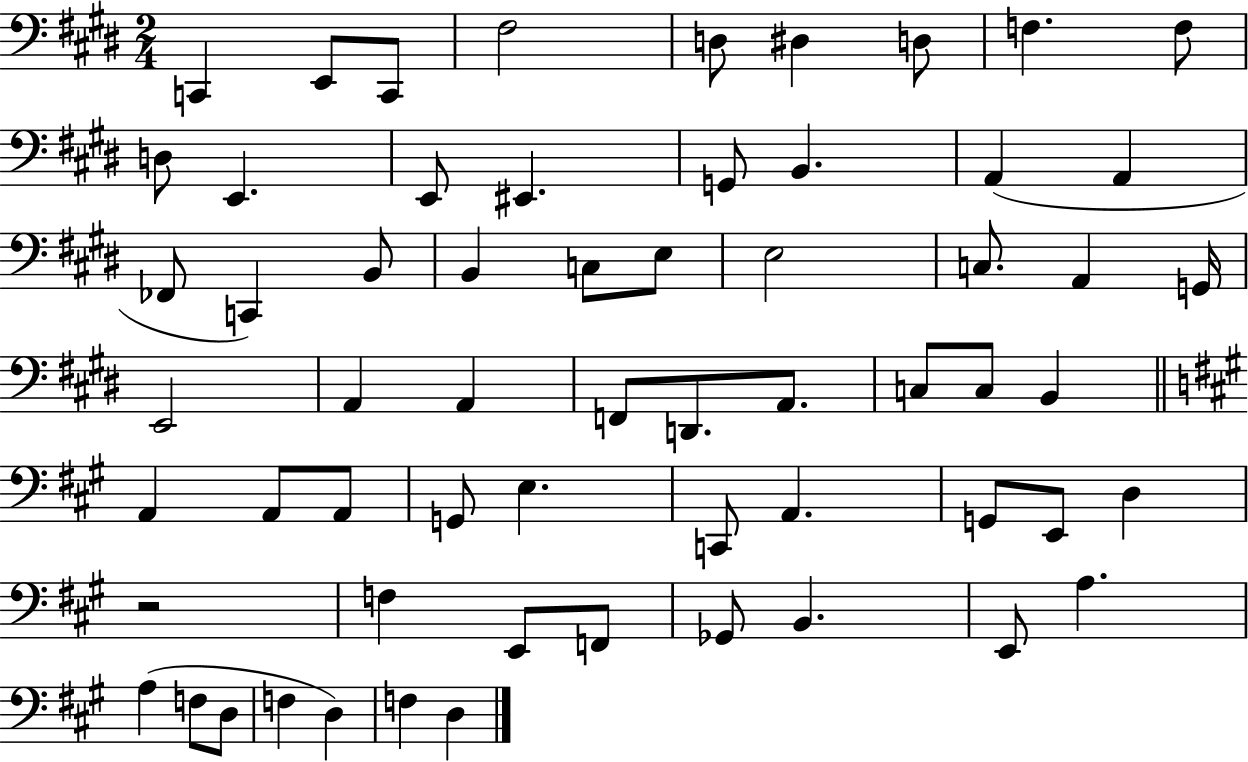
X:1
T:
M:2/4
L:1/8
K:E clef=bass
=C,,2 E,, =C,, | F,4 | =D, ^D,2 =D, | =F,3 =F, |
=D, E,,3 | E,, ^E,,3 | =G,, B,,3 | (A,,2 A,,2 |
_F,, =C,,2) B,, | B,,2 =C, E, | E,4 | =C,3/2 A,,2 =G,,/2 |
E,,4 | A,,2 A,,2 | =F,, =D,,3/2 A,,3/2 | =C, =C, B,,2 ||
K:A clef=bass
A,,2 A,, A,, | =G,, E,3 | =C,, A,,3 | =G,, E,, D,2 |
z4 | =F,2 E,, =F,, | _G,, B,,3 | E,, A,3 |
(A,2 =F, D, | =F,2 D,2) | =F,2 D,2 |]